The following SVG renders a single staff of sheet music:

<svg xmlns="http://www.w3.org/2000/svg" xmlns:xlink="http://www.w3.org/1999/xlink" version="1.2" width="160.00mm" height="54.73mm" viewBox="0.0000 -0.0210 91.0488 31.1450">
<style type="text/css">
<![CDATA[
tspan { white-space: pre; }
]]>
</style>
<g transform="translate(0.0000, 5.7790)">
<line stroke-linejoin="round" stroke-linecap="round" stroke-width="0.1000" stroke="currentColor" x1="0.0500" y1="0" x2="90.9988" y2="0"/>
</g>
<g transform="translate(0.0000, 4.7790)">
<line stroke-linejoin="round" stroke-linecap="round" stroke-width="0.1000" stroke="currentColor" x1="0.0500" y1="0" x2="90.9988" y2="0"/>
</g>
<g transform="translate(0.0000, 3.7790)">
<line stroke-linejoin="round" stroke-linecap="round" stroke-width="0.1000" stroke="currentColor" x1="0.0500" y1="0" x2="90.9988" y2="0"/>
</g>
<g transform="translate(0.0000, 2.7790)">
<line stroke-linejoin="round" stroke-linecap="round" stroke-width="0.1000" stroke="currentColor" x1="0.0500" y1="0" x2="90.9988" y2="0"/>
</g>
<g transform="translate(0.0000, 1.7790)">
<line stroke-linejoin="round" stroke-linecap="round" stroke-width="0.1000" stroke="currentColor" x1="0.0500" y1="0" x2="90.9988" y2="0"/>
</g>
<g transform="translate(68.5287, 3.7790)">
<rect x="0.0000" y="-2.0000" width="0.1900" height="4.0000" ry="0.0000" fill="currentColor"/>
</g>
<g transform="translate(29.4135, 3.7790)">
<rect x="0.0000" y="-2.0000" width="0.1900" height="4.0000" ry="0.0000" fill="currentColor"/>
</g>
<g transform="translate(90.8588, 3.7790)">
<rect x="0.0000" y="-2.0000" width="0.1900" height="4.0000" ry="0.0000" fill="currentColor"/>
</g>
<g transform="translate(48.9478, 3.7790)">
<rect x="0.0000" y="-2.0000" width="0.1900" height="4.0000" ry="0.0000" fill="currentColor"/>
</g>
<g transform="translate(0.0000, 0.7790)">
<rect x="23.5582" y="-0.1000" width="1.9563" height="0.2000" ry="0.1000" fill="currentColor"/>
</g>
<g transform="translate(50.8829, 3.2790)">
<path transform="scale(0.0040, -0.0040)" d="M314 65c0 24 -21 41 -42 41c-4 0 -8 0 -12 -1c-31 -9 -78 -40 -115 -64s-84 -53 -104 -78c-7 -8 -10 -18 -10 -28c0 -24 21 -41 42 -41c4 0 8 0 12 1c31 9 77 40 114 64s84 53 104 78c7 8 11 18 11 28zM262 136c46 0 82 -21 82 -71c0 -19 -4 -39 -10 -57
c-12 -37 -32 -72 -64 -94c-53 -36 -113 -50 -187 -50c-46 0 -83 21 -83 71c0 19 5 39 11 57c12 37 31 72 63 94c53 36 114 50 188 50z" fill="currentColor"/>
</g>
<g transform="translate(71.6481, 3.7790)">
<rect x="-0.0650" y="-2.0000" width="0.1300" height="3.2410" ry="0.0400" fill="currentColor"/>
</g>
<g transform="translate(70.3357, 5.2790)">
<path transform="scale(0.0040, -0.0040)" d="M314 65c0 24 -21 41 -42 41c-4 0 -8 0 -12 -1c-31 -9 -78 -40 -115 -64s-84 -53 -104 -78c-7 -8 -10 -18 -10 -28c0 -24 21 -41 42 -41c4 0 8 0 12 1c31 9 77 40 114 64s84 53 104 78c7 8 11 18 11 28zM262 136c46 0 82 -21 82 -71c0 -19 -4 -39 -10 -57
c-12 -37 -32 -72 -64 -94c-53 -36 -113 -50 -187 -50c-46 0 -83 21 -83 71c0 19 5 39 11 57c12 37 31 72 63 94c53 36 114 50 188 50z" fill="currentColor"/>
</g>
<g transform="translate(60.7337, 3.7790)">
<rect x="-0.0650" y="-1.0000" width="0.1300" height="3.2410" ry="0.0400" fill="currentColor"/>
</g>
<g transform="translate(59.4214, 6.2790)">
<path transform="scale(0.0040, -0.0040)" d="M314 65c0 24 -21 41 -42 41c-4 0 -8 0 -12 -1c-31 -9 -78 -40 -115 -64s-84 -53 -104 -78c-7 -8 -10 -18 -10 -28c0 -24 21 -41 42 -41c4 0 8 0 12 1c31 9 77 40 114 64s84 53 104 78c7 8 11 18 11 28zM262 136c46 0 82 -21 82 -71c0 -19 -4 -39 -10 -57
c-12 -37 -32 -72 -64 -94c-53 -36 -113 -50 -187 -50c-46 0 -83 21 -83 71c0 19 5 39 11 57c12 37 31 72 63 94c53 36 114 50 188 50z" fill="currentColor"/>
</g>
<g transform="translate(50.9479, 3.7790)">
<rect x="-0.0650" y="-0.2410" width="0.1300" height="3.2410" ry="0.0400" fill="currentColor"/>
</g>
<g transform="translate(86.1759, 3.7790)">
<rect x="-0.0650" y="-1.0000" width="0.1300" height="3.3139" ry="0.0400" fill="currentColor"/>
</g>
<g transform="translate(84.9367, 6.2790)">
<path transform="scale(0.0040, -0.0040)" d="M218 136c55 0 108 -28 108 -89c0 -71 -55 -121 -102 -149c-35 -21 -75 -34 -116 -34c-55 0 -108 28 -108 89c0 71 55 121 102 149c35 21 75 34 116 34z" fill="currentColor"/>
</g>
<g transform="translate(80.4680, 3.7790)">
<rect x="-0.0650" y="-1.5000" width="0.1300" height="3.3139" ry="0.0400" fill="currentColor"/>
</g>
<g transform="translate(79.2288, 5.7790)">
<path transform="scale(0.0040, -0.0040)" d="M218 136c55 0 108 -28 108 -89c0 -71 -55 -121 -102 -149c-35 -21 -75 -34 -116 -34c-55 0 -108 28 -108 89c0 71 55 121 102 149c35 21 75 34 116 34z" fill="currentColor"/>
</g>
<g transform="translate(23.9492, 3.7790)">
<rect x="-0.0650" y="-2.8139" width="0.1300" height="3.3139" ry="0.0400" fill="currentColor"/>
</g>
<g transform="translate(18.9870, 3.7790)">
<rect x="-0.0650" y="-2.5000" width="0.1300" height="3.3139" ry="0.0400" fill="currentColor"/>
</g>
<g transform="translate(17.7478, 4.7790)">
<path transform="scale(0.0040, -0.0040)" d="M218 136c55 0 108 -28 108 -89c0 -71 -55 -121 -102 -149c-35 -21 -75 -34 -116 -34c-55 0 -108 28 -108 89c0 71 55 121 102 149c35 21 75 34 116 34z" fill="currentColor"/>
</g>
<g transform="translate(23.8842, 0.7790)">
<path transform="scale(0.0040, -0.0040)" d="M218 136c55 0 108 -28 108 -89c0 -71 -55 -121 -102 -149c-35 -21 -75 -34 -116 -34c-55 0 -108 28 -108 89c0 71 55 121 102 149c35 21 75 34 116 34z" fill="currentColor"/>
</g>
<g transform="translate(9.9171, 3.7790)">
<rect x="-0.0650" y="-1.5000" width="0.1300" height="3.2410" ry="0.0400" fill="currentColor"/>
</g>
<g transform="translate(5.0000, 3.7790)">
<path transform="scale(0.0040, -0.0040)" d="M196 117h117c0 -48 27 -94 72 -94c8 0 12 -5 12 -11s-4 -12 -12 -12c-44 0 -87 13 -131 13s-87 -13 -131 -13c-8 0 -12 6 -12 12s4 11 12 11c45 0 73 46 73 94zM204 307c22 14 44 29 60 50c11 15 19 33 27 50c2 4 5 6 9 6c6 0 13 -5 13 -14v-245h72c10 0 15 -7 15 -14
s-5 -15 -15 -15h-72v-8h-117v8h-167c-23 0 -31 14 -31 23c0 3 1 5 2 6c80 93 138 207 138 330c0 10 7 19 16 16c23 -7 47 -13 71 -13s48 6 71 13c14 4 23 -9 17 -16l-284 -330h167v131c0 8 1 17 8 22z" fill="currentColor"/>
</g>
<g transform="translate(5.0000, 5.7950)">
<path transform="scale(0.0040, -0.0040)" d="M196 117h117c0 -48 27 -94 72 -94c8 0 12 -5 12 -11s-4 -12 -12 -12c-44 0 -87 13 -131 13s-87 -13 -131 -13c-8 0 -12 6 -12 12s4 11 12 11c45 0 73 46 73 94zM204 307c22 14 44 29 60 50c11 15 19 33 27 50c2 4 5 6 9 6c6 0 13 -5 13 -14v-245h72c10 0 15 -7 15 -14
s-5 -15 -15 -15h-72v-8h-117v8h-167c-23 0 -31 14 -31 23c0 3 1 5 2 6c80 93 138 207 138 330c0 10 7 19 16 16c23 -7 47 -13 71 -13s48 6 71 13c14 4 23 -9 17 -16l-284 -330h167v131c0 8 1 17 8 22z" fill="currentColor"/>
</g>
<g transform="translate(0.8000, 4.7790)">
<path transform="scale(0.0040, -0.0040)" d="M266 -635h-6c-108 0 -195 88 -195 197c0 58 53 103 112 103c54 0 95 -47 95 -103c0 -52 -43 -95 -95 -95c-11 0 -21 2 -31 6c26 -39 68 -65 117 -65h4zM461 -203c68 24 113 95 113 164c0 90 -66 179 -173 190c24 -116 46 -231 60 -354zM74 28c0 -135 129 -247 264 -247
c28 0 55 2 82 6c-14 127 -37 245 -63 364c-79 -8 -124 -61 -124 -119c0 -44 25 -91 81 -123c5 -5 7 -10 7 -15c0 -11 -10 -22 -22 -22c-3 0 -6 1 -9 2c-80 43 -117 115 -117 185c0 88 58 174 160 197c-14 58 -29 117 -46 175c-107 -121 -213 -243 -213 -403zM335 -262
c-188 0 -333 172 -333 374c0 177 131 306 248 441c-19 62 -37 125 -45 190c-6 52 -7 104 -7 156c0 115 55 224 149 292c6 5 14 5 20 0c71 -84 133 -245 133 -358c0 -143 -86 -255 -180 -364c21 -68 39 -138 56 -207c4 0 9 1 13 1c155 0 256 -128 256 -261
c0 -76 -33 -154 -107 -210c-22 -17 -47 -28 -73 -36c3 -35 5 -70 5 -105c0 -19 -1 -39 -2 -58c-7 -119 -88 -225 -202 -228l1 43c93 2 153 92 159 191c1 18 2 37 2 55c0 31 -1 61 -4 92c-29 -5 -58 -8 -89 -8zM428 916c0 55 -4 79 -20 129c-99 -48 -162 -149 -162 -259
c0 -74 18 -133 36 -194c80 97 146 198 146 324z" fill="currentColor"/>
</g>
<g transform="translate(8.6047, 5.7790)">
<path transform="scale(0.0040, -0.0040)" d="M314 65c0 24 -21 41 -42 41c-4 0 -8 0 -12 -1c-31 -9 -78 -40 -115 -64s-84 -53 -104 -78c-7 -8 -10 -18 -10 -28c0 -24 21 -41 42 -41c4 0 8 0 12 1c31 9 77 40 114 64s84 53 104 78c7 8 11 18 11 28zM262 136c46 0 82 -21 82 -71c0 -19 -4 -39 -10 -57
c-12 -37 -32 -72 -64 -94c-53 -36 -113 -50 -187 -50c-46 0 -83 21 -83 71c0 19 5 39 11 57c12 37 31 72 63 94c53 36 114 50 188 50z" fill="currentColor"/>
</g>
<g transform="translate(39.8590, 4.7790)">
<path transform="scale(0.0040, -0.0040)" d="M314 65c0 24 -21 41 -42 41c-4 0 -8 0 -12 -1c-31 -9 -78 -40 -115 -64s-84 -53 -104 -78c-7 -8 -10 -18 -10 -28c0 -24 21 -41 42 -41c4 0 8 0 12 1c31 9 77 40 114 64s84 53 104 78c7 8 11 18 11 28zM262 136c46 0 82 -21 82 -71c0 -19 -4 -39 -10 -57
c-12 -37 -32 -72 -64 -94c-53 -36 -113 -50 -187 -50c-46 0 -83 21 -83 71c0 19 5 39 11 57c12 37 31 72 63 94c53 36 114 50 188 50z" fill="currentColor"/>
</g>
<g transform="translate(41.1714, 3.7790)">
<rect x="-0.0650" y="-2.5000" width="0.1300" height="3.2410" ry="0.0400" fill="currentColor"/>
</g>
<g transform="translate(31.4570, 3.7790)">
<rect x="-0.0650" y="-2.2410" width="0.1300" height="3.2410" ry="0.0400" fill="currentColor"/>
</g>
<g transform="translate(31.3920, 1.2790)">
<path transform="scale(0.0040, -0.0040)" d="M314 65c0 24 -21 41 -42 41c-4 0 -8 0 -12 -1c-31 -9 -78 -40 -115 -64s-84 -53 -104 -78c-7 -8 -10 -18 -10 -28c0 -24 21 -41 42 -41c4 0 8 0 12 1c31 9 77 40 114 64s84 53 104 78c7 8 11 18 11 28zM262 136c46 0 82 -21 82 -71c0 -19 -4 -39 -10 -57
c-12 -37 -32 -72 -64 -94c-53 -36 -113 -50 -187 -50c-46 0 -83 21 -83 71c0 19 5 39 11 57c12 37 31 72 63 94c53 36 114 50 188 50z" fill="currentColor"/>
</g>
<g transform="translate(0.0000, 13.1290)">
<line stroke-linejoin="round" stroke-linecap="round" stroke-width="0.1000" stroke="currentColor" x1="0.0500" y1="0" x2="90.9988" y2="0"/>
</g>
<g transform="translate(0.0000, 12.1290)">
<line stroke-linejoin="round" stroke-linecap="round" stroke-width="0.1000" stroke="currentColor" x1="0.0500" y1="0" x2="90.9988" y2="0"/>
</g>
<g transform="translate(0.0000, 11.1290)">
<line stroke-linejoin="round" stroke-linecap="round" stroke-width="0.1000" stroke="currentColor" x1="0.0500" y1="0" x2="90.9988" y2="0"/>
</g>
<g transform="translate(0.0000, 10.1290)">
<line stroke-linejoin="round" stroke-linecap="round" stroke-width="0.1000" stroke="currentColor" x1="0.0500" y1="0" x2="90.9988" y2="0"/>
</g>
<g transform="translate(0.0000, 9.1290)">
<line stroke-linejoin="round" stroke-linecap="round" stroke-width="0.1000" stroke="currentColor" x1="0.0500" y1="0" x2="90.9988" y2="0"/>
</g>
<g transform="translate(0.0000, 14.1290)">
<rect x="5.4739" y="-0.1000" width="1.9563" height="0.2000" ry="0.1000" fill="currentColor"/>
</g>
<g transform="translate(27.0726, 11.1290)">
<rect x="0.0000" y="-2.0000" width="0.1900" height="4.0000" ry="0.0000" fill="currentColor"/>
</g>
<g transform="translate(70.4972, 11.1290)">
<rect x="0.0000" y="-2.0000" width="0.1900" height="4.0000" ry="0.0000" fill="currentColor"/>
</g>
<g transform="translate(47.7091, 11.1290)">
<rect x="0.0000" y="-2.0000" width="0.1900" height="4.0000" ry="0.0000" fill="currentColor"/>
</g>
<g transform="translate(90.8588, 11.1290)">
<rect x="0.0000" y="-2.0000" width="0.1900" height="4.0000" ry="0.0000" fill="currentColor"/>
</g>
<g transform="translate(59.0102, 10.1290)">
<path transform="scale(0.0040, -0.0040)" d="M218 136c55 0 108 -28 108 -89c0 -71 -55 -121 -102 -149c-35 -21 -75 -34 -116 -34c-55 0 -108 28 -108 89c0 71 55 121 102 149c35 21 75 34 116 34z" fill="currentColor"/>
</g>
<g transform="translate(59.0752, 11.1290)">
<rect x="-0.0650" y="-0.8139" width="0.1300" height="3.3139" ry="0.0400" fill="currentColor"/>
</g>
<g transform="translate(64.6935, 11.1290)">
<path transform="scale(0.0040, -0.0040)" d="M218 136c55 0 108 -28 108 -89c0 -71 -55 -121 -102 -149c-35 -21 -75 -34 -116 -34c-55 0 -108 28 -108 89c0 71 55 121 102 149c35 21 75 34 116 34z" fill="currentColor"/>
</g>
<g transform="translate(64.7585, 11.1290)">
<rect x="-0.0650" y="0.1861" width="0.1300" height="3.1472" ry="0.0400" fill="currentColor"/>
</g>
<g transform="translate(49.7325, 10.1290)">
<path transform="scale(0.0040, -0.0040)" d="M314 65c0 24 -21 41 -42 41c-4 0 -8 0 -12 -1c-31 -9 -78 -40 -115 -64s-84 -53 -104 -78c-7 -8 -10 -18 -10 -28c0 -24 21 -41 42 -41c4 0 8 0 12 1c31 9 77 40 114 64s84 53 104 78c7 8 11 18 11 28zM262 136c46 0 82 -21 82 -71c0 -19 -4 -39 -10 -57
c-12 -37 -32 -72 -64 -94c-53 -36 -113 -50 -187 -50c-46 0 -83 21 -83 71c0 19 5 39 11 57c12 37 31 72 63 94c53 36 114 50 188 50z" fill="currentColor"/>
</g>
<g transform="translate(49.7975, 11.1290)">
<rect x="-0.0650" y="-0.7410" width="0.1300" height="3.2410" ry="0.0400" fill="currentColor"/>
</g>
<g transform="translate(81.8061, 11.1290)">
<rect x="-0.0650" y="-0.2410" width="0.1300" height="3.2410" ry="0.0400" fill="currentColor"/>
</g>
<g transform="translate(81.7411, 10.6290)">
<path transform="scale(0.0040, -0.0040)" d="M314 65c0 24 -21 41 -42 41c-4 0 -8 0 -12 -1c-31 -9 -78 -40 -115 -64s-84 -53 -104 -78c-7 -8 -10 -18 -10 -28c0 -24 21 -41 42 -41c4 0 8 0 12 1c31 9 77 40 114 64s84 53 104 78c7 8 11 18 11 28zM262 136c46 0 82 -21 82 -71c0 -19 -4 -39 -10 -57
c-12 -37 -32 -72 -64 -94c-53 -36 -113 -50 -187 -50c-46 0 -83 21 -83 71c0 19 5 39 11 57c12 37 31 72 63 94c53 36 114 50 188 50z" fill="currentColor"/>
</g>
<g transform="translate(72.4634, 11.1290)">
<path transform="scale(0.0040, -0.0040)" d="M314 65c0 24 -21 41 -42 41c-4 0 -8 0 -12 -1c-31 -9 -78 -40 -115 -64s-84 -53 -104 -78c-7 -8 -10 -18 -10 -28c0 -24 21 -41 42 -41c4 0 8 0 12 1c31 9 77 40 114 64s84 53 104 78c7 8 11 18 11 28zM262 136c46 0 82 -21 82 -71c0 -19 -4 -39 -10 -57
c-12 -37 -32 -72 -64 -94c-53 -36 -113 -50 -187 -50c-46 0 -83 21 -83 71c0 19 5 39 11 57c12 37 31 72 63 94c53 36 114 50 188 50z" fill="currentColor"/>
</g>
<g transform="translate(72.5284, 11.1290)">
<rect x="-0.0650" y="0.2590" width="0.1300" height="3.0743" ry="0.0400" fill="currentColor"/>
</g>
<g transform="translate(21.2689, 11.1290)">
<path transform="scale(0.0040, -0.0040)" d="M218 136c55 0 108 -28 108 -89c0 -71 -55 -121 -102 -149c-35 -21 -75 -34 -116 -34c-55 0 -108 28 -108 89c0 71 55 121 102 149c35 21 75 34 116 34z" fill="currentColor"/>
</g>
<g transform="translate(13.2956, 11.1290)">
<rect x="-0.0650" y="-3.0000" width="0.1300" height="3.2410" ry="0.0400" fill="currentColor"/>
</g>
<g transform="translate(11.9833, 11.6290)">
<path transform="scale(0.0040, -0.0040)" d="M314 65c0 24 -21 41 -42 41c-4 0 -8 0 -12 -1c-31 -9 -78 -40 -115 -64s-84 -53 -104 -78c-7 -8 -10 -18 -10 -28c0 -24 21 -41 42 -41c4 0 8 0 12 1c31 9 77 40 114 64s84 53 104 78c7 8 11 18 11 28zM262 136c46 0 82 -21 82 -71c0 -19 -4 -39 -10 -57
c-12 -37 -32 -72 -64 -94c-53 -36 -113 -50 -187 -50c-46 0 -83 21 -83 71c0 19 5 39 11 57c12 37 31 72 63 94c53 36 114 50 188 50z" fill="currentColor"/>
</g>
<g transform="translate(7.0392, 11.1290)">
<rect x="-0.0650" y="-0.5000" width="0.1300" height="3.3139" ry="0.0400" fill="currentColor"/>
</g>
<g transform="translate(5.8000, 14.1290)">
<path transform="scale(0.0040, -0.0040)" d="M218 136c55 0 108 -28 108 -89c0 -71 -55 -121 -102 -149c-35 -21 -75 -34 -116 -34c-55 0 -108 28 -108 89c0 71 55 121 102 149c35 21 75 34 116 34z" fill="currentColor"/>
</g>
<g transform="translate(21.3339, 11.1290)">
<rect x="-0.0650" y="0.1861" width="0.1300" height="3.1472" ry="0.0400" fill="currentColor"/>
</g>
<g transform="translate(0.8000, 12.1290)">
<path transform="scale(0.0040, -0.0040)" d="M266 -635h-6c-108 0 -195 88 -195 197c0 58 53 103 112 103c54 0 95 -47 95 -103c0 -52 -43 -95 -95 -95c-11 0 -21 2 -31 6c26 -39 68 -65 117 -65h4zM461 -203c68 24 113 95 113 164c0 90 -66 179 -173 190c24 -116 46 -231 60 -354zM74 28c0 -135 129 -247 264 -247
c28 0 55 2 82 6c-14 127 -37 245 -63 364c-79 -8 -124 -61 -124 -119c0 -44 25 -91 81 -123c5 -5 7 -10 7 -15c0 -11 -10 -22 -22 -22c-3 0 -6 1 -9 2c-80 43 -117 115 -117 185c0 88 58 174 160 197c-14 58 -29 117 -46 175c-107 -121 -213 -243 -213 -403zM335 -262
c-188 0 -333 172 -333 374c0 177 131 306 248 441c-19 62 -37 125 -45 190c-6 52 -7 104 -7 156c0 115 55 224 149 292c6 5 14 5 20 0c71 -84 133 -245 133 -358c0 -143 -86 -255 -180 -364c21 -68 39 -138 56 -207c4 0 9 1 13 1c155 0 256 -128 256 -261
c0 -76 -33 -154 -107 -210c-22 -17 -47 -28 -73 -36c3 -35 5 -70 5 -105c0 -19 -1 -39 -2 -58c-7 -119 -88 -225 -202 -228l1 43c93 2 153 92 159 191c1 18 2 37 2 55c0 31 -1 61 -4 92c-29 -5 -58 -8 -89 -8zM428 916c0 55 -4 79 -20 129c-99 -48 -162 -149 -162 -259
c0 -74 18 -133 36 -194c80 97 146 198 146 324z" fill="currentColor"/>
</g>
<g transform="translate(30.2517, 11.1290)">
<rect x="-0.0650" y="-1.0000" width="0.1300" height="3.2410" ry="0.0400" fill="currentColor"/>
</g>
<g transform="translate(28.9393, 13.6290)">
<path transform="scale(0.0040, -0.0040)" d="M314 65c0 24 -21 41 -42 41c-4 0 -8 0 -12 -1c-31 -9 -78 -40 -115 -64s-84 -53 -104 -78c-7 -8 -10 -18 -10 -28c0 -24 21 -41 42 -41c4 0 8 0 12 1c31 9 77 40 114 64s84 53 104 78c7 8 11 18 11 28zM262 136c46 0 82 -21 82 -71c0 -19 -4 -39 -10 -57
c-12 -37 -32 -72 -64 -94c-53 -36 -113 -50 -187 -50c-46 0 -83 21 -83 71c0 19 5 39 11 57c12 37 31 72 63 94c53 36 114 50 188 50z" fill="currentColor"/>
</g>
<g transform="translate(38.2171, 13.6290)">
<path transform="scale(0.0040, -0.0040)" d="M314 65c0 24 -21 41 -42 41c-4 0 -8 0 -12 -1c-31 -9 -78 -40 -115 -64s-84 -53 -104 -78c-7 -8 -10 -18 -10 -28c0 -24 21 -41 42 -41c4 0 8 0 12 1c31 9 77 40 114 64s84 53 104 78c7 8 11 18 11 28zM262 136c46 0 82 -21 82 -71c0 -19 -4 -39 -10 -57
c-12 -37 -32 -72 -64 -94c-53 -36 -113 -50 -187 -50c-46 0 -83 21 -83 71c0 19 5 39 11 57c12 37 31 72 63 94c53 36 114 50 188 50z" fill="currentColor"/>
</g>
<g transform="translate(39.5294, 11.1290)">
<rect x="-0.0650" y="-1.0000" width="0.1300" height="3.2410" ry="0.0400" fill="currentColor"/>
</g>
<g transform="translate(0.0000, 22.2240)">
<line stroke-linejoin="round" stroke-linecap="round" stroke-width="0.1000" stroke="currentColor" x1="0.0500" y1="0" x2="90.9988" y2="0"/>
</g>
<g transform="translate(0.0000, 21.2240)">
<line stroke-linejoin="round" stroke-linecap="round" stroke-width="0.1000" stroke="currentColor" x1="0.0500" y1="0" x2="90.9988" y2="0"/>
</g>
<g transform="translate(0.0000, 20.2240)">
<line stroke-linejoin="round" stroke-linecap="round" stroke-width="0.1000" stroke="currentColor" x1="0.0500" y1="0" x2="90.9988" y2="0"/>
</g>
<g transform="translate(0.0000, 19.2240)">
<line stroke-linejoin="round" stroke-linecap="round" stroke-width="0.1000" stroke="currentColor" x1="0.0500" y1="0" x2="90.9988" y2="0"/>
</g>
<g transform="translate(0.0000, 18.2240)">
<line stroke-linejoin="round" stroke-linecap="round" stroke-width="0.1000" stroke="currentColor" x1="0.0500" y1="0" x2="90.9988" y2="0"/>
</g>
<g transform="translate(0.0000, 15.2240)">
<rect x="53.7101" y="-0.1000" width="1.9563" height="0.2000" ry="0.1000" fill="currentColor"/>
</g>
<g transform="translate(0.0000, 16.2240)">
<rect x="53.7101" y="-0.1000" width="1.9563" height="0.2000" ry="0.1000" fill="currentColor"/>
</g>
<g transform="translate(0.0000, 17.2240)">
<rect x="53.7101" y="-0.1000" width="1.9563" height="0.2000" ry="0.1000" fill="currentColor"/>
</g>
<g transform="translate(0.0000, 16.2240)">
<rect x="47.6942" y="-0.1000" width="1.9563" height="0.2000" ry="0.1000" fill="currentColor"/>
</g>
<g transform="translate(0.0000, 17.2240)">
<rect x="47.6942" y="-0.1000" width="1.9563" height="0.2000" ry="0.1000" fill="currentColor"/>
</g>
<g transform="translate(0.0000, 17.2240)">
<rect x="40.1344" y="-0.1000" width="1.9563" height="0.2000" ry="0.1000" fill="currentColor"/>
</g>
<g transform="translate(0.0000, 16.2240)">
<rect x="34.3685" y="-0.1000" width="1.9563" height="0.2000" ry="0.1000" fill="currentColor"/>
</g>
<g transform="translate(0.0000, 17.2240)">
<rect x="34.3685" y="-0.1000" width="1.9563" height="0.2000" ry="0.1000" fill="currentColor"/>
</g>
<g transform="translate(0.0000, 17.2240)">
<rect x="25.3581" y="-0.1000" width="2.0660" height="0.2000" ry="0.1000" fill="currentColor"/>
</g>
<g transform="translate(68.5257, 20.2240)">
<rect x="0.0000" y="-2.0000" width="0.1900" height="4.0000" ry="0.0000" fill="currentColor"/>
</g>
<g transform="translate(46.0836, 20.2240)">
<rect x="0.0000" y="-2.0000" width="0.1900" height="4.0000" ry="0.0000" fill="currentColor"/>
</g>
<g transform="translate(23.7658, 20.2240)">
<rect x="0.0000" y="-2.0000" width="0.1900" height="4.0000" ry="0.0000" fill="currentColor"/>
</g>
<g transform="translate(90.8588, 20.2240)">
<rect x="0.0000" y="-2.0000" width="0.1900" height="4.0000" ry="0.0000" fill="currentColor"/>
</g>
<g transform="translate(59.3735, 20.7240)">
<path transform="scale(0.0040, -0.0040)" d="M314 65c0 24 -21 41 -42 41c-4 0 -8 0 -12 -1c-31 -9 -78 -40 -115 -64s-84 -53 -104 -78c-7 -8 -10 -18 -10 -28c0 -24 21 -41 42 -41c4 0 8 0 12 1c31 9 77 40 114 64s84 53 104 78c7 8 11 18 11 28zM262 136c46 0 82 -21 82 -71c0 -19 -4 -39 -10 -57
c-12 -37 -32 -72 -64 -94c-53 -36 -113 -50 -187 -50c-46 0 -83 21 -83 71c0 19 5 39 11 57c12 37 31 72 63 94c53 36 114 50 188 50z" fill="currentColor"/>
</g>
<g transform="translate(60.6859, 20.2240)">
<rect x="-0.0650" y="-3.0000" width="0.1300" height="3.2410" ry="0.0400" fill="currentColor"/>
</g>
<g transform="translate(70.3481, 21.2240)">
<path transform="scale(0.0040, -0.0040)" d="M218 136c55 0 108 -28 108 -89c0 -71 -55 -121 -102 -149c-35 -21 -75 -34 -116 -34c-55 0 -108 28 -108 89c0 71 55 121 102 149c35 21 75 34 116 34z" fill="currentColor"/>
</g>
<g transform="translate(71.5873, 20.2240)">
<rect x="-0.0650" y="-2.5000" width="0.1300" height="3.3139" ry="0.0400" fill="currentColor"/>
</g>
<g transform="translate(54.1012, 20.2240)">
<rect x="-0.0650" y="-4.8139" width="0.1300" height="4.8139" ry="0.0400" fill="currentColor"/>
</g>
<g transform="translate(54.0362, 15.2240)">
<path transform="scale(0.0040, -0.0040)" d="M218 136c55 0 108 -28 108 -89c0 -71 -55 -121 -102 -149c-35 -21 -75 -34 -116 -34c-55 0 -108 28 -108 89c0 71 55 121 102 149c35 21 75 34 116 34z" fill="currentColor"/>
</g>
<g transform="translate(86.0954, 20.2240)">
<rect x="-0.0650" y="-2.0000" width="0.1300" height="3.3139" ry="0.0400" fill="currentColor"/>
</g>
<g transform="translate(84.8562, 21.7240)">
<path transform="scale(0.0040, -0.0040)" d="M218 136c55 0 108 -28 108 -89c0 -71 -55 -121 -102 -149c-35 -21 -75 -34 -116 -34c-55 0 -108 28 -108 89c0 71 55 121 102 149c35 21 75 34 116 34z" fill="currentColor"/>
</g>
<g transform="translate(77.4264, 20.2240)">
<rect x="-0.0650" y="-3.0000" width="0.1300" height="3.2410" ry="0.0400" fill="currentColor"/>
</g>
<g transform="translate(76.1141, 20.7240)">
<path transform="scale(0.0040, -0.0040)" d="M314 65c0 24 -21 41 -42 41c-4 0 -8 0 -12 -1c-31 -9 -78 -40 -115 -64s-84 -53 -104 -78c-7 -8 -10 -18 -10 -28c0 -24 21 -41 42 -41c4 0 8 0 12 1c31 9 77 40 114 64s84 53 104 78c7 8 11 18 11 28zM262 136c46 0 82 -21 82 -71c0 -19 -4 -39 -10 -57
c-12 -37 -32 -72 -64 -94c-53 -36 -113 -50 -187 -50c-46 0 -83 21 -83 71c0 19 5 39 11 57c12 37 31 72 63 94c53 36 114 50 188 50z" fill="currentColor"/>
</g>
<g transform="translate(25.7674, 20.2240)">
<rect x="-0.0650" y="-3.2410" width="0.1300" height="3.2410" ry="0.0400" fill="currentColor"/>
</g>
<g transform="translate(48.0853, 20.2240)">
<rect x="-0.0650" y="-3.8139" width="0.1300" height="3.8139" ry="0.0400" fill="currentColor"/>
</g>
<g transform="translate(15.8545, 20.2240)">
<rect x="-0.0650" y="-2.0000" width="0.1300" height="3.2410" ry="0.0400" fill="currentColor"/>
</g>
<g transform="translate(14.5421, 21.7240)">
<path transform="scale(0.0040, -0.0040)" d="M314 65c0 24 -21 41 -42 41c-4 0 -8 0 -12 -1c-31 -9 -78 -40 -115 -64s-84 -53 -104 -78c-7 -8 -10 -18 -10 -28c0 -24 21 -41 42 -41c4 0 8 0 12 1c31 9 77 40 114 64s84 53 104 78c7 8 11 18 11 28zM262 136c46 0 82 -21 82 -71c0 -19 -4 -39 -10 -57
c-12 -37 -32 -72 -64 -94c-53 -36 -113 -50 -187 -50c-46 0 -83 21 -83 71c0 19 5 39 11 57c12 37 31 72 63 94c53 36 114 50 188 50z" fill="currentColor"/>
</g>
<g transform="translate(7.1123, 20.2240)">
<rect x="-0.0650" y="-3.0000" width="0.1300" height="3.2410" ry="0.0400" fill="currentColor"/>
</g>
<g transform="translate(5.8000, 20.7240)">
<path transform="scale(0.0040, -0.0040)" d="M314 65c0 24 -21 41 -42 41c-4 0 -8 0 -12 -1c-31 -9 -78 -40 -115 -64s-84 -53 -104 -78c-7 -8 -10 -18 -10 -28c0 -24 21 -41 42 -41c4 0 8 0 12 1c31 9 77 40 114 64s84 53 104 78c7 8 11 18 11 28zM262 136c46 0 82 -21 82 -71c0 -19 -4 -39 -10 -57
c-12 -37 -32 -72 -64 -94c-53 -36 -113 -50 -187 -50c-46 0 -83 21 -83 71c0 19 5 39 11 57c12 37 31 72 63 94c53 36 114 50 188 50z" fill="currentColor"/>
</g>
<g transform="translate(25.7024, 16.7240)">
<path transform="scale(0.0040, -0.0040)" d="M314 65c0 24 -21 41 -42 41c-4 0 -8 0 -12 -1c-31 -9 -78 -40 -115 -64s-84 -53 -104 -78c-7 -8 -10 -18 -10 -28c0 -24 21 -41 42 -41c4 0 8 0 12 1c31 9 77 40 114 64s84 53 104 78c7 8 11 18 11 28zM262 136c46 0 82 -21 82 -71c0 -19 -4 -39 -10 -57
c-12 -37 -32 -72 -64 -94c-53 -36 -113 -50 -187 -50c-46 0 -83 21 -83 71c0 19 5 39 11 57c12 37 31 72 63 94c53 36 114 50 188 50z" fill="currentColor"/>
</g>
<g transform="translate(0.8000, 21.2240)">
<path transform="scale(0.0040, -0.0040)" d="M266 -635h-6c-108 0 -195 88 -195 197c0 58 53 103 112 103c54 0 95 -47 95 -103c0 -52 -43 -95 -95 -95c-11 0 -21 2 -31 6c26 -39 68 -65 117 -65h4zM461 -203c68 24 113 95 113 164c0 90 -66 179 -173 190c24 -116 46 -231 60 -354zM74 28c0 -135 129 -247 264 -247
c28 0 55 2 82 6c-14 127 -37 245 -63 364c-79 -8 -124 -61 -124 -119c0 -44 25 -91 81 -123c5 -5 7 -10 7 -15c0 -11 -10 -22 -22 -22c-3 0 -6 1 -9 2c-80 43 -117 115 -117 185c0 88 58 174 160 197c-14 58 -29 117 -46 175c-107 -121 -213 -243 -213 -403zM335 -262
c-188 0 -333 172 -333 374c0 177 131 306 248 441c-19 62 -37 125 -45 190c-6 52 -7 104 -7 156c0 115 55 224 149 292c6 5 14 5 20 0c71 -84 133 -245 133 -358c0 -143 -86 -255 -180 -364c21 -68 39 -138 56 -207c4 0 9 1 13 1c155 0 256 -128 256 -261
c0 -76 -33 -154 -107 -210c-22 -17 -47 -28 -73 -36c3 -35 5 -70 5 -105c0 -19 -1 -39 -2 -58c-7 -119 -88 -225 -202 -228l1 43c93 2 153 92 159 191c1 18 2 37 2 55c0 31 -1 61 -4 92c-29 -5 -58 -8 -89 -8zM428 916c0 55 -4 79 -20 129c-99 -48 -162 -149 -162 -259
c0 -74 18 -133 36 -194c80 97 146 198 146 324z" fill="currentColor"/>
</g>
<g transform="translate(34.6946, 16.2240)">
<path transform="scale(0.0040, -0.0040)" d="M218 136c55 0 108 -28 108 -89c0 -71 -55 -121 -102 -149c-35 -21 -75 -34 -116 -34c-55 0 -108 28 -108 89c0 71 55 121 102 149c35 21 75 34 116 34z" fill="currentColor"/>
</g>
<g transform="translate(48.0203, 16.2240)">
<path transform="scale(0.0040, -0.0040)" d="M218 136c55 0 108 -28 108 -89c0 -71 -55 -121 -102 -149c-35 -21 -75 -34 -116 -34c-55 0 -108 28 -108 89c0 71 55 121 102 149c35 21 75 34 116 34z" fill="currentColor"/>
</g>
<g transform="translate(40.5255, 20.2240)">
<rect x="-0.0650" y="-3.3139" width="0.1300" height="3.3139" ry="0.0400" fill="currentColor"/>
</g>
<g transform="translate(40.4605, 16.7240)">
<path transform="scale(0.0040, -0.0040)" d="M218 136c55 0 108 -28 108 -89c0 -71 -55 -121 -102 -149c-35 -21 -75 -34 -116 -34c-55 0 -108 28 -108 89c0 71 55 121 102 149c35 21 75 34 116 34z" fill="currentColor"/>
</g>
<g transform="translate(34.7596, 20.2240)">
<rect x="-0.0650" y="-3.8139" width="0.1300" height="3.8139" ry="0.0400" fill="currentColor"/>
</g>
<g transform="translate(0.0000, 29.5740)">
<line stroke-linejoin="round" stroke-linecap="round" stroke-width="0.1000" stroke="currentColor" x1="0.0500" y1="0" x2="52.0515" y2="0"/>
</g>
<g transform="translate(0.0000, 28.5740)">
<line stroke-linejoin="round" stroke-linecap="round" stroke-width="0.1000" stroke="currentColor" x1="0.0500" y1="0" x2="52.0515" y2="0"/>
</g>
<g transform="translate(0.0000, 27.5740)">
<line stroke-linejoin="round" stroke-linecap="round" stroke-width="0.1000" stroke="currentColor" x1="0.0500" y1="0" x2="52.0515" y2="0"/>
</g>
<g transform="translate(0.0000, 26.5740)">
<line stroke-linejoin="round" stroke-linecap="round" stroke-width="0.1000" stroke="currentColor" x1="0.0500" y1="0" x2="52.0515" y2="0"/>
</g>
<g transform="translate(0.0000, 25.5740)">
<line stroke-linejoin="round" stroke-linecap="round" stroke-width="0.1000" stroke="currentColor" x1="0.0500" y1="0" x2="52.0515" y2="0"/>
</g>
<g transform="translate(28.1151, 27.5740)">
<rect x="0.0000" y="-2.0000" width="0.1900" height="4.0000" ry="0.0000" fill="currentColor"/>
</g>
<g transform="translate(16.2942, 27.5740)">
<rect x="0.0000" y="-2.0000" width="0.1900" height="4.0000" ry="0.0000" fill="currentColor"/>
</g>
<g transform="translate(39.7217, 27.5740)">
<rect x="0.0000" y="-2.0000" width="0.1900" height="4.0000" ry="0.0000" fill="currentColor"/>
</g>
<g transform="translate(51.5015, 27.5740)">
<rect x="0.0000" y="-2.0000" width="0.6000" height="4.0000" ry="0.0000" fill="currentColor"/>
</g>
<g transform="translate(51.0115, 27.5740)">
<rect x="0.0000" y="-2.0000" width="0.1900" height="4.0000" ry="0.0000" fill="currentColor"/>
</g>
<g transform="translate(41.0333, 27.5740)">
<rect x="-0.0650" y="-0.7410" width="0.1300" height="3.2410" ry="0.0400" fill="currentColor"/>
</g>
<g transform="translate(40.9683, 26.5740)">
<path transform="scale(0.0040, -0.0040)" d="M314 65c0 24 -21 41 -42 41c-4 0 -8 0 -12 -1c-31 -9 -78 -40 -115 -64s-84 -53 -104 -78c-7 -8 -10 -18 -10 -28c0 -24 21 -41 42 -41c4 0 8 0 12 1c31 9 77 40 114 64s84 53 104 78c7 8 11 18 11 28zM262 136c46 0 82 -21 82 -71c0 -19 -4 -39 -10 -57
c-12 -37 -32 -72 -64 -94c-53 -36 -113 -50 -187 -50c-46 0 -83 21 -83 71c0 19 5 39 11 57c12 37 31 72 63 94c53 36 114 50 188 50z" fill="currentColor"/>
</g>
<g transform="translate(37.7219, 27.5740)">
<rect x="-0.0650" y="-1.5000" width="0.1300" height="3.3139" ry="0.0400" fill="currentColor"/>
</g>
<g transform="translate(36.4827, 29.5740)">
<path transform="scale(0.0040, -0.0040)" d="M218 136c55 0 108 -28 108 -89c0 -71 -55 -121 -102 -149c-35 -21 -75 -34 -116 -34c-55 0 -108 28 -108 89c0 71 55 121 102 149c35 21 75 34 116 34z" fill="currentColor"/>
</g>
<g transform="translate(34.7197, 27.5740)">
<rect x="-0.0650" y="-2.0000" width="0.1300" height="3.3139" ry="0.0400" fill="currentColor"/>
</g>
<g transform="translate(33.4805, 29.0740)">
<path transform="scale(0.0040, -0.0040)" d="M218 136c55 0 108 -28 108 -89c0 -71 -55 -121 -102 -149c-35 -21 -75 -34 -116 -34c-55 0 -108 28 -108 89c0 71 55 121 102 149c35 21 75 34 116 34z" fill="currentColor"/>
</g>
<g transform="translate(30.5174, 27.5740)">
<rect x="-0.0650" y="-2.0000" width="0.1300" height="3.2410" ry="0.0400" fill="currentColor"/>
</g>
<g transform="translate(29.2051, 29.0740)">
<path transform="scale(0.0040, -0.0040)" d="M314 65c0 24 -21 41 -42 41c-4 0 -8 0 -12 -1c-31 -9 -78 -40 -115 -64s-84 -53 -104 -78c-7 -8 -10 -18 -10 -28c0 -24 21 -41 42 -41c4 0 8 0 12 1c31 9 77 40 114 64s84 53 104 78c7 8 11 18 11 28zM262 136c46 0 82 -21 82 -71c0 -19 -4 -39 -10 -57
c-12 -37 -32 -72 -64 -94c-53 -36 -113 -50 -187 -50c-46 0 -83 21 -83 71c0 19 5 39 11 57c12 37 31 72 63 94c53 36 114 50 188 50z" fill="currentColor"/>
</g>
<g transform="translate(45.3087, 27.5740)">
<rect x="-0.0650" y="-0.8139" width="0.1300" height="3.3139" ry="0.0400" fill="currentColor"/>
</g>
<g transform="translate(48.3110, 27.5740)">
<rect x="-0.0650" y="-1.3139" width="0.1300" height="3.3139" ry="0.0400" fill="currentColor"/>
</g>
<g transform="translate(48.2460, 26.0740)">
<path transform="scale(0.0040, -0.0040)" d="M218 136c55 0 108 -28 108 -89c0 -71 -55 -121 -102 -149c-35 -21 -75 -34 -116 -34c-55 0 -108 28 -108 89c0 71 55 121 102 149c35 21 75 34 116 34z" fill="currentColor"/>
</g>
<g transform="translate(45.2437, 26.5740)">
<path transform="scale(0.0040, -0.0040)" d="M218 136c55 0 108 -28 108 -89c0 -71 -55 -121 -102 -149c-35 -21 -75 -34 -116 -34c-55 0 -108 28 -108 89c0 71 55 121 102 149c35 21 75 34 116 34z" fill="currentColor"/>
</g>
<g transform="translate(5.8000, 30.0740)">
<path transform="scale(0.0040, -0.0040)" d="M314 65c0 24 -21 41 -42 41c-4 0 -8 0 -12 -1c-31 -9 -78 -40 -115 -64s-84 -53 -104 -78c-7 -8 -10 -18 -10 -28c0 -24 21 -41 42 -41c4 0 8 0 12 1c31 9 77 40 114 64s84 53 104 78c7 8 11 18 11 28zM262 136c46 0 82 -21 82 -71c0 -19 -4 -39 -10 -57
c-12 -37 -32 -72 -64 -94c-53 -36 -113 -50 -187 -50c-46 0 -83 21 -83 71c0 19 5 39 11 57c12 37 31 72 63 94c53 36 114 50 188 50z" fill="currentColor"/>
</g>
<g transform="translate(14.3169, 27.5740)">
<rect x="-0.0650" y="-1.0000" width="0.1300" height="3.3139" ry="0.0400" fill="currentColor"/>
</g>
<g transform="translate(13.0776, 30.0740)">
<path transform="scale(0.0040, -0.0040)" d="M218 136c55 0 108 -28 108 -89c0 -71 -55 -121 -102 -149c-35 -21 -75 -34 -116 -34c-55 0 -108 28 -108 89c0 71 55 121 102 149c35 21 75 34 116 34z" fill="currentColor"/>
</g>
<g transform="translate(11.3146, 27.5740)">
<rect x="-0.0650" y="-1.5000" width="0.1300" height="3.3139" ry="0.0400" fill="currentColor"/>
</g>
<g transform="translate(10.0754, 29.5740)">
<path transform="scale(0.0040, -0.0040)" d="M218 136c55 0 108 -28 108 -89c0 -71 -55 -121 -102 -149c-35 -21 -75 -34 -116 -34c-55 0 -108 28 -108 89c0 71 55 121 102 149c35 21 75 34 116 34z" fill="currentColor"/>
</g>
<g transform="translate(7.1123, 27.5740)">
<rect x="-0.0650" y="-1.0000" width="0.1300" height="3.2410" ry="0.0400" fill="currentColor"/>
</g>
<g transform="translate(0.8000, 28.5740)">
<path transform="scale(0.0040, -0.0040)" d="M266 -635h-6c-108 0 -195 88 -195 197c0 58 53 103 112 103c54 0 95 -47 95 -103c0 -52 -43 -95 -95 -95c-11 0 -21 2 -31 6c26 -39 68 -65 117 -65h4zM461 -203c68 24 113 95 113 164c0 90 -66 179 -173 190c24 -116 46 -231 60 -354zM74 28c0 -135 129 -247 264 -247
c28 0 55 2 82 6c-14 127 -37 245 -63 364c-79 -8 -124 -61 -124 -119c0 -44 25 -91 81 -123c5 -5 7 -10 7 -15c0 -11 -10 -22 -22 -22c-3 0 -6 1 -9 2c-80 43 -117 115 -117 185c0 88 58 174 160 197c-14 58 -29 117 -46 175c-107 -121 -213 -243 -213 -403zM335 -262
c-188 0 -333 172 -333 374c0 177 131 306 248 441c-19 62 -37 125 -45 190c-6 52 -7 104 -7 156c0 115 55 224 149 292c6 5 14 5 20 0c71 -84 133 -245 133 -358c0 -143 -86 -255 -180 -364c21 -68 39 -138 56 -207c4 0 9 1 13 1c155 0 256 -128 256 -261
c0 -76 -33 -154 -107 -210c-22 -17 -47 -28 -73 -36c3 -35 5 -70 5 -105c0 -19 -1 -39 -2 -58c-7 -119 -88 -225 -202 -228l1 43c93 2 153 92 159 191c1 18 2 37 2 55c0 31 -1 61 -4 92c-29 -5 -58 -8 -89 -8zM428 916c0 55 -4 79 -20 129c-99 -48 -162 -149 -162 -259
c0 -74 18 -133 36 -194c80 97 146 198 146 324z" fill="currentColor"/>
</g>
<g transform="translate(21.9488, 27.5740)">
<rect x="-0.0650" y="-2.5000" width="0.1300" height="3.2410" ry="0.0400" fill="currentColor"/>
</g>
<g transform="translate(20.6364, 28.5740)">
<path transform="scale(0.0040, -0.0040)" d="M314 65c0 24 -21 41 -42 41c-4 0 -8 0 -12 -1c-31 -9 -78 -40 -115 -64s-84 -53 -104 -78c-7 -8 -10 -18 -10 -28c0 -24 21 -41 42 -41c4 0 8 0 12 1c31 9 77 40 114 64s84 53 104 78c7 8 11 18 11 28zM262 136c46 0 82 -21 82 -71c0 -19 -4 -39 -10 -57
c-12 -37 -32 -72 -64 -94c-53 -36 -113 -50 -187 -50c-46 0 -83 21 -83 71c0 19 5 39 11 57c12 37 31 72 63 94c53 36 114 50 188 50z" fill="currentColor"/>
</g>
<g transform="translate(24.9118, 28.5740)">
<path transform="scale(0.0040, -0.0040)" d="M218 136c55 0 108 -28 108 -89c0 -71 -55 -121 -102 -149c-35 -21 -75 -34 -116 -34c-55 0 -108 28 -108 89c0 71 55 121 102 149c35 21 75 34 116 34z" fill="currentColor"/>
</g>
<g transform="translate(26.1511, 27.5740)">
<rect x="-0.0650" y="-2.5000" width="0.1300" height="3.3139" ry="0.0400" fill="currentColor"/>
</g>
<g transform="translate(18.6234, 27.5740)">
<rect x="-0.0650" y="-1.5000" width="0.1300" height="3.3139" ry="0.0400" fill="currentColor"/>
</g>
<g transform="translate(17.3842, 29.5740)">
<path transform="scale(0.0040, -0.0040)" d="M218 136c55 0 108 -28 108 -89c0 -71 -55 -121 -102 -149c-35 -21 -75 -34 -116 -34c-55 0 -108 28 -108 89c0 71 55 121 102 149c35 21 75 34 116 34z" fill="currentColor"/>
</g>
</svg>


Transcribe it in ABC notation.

X:1
T:
M:4/4
L:1/8
K:C
E4 G2 a2 | g4 G4 | c4 D4 | F4 E2 D2 |
C2 A4 B2 | D4 D4 | d4 d2 B2 | B4 c4 |
A4 F4 | b4 c'2 b2 | c'2 e'2 A4 | G2 A4 F2 |
D4 E2 D2 | E2 G4 G2 | F4 F2 E2 | d4 d2 e2 |]